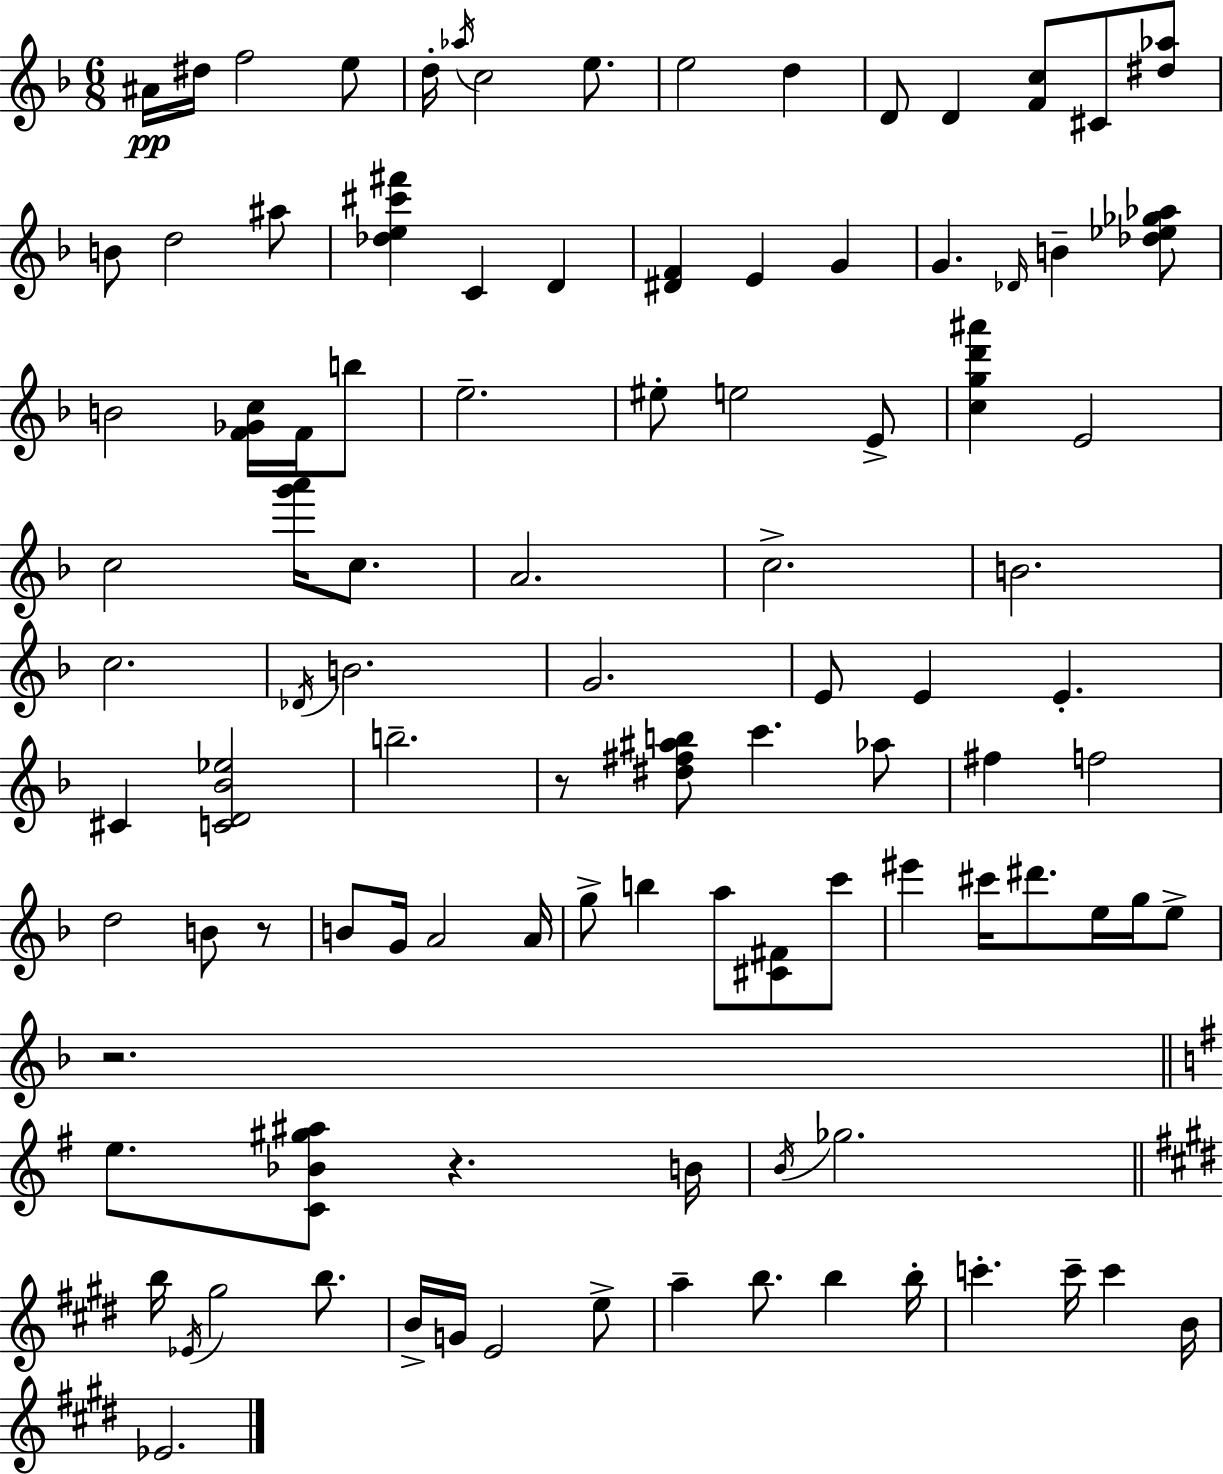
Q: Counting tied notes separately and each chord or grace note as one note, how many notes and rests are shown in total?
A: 102